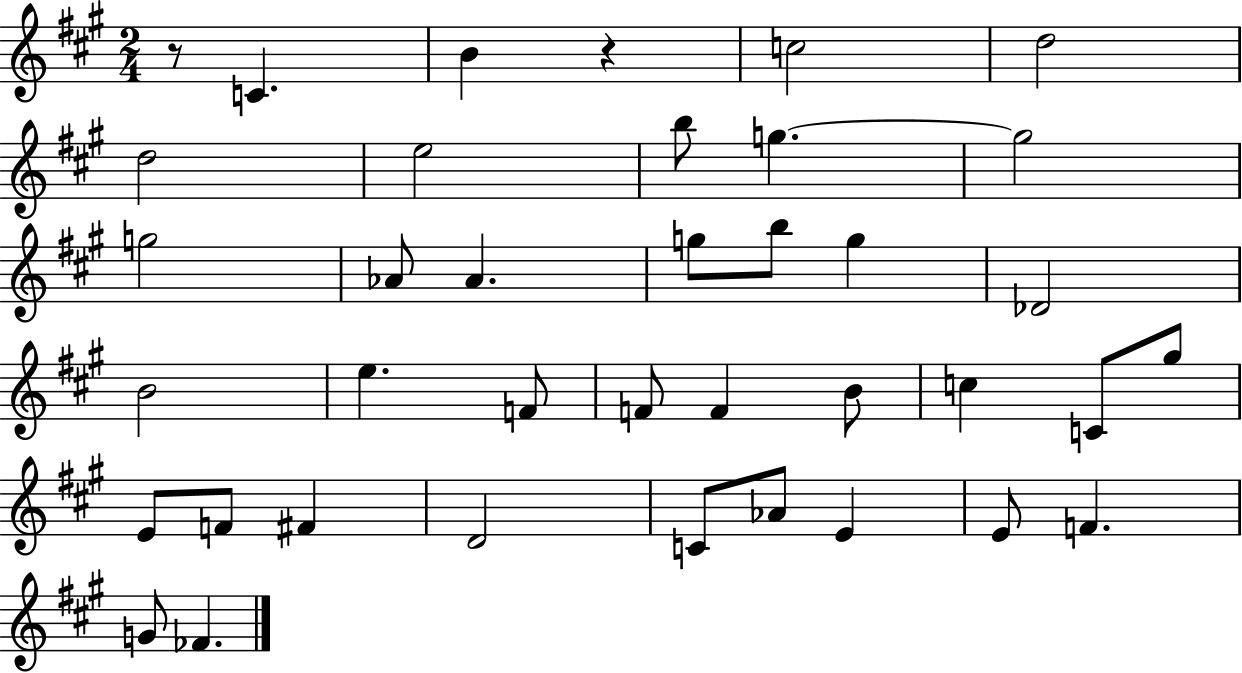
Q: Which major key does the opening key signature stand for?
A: A major